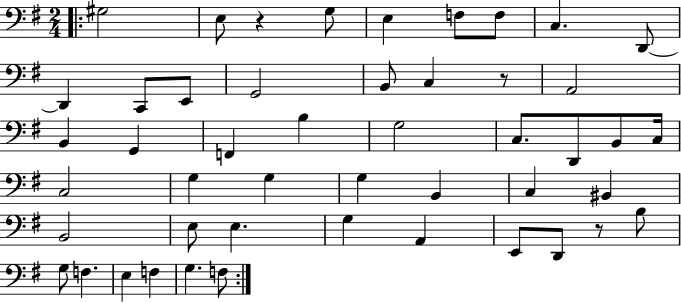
{
  \clef bass
  \numericTimeSignature
  \time 2/4
  \key g \major
  \repeat volta 2 { \bar ".|:" gis2 | e8 r4 g8 | e4 f8 f8 | c4. d,8~ | \break d,4 c,8 e,8 | g,2 | b,8 c4 r8 | a,2 | \break b,4 g,4 | f,4 b4 | g2 | c8. d,8 b,8 c16 | \break c2 | g4 g4 | g4 b,4 | c4 bis,4 | \break b,2 | e8 e4. | g4 a,4 | e,8 d,8 r8 b8 | \break g8 f4. | e4 f4 | g4. f8 | }
}